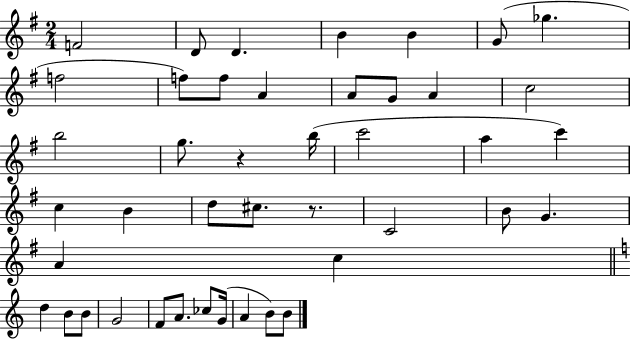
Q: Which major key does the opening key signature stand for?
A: G major